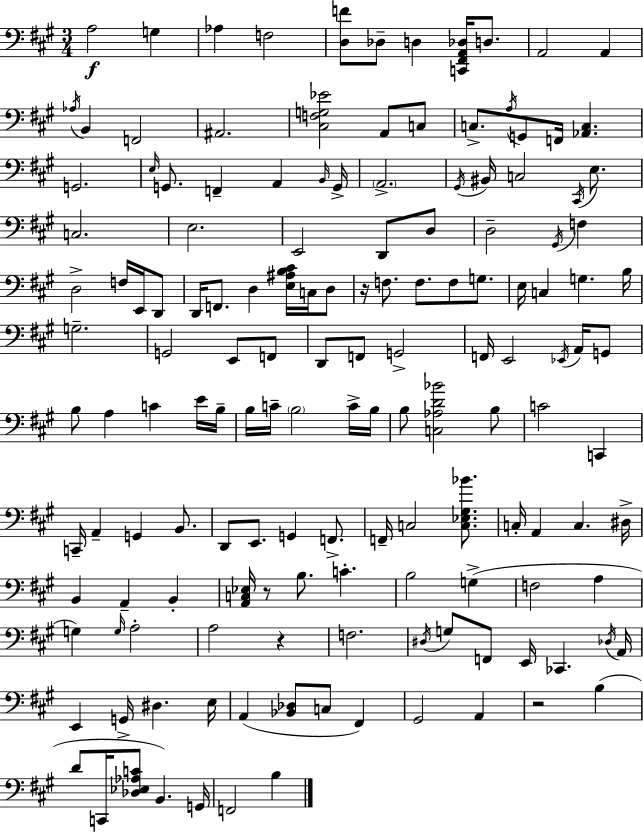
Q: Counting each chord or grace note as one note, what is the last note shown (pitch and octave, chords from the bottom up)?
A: B3